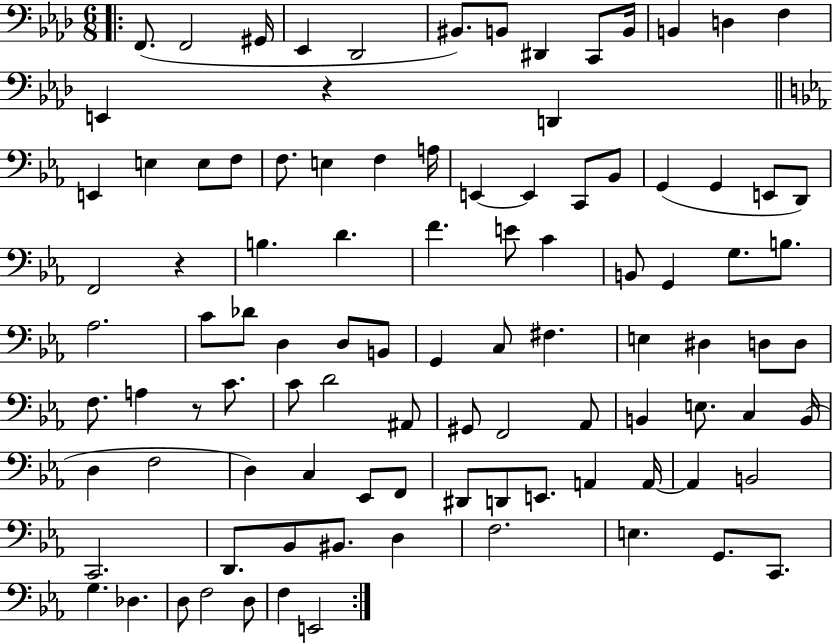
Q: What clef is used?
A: bass